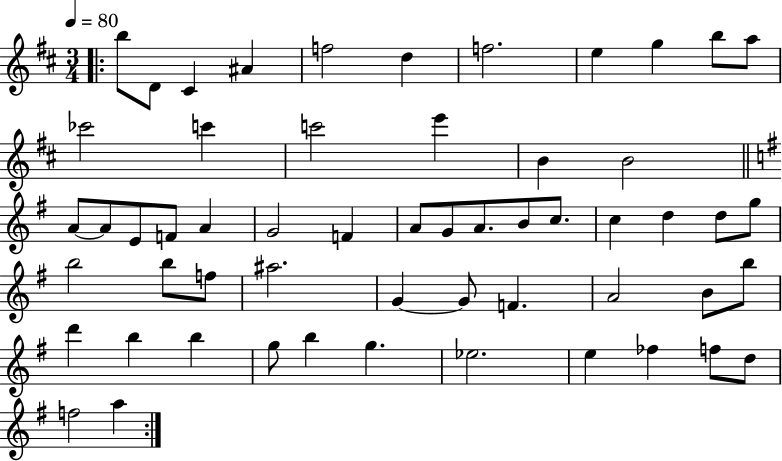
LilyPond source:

{
  \clef treble
  \numericTimeSignature
  \time 3/4
  \key d \major
  \tempo 4 = 80
  \repeat volta 2 { \bar ".|:" b''8 d'8 cis'4 ais'4 | f''2 d''4 | f''2. | e''4 g''4 b''8 a''8 | \break ces'''2 c'''4 | c'''2 e'''4 | b'4 b'2 | \bar "||" \break \key g \major a'8~ a'8 e'8 f'8 a'4 | g'2 f'4 | a'8 g'8 a'8. b'8 c''8. | c''4 d''4 d''8 g''8 | \break b''2 b''8 f''8 | ais''2. | g'4~ g'8 f'4. | a'2 b'8 b''8 | \break d'''4 b''4 b''4 | g''8 b''4 g''4. | ees''2. | e''4 fes''4 f''8 d''8 | \break f''2 a''4 | }
}